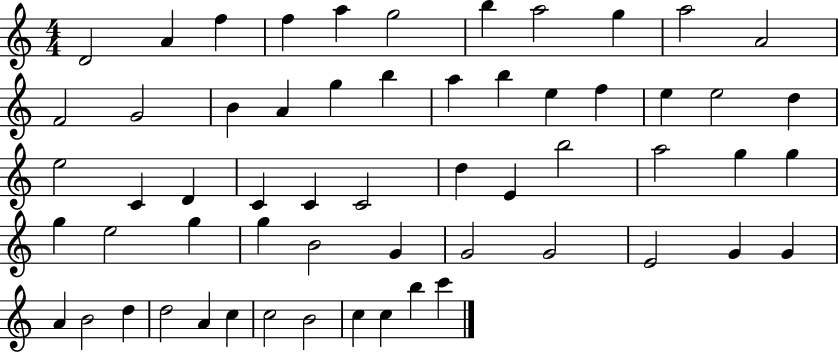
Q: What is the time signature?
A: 4/4